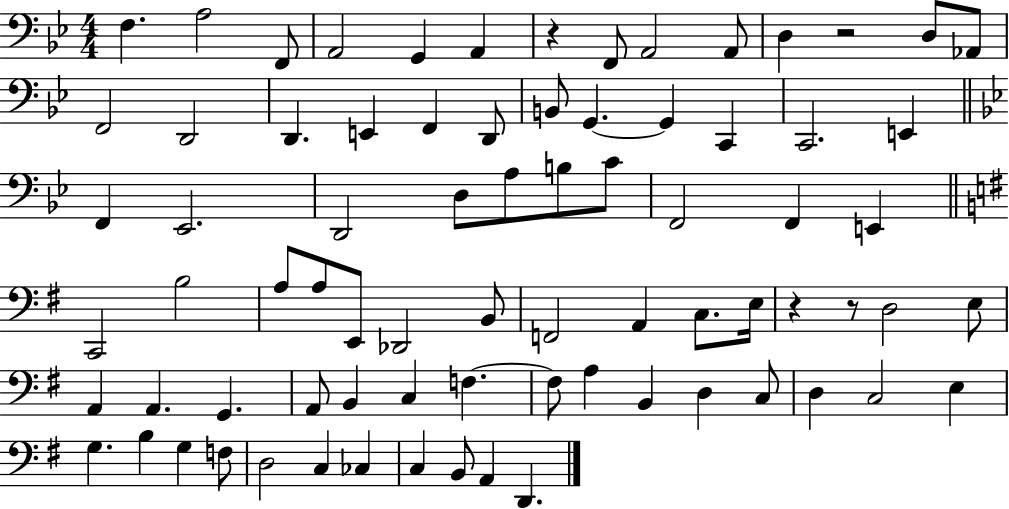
{
  \clef bass
  \numericTimeSignature
  \time 4/4
  \key bes \major
  f4. a2 f,8 | a,2 g,4 a,4 | r4 f,8 a,2 a,8 | d4 r2 d8 aes,8 | \break f,2 d,2 | d,4. e,4 f,4 d,8 | b,8 g,4.~ g,4 c,4 | c,2. e,4 | \break \bar "||" \break \key bes \major f,4 ees,2. | d,2 d8 a8 b8 c'8 | f,2 f,4 e,4 | \bar "||" \break \key g \major c,2 b2 | a8 a8 e,8 des,2 b,8 | f,2 a,4 c8. e16 | r4 r8 d2 e8 | \break a,4 a,4. g,4. | a,8 b,4 c4 f4.~ | f8 a4 b,4 d4 c8 | d4 c2 e4 | \break g4. b4 g4 f8 | d2 c4 ces4 | c4 b,8 a,4 d,4. | \bar "|."
}